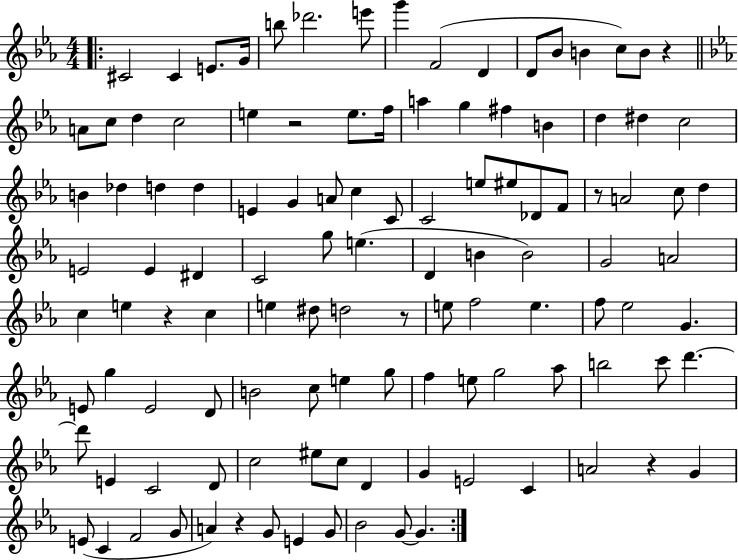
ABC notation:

X:1
T:
M:4/4
L:1/8
K:Eb
|: ^C4 ^C2 =E3/2 G/2 | =b _d'6 =e' | g'2 (F4 D2 | D B =B2 c) =B z2 ||
K:Eb
=A c d2 c4 | =e2 z4 =e3/2 f/2 | =a2 g2 ^f2 =B2 | d2 ^d2 c4 |
=B2 _d2 =d2 =d2 | =E2 G2 =A c2 C | C4 =e ^e _D F | z =A4 c d2 |
=E4 =E2 ^D2 | C4 g (=e3 | D2 =B2 =B4) | G4 =A4 |
c2 =e2 z2 c2 | =e2 ^d =d4 z | =e f4 =e3 | f e4 G3 |
=E g2 =E4 D | =B4 c =e2 g | f2 =e g4 a | =b4 c' d'3- |
d' =E2 C4 D | c4 ^e c D2 | G2 =E4 C2 | =A4 z2 G2 |
(=E C2 F4 G | =A2) z2 G =E2 G | B4 G- G3 :|